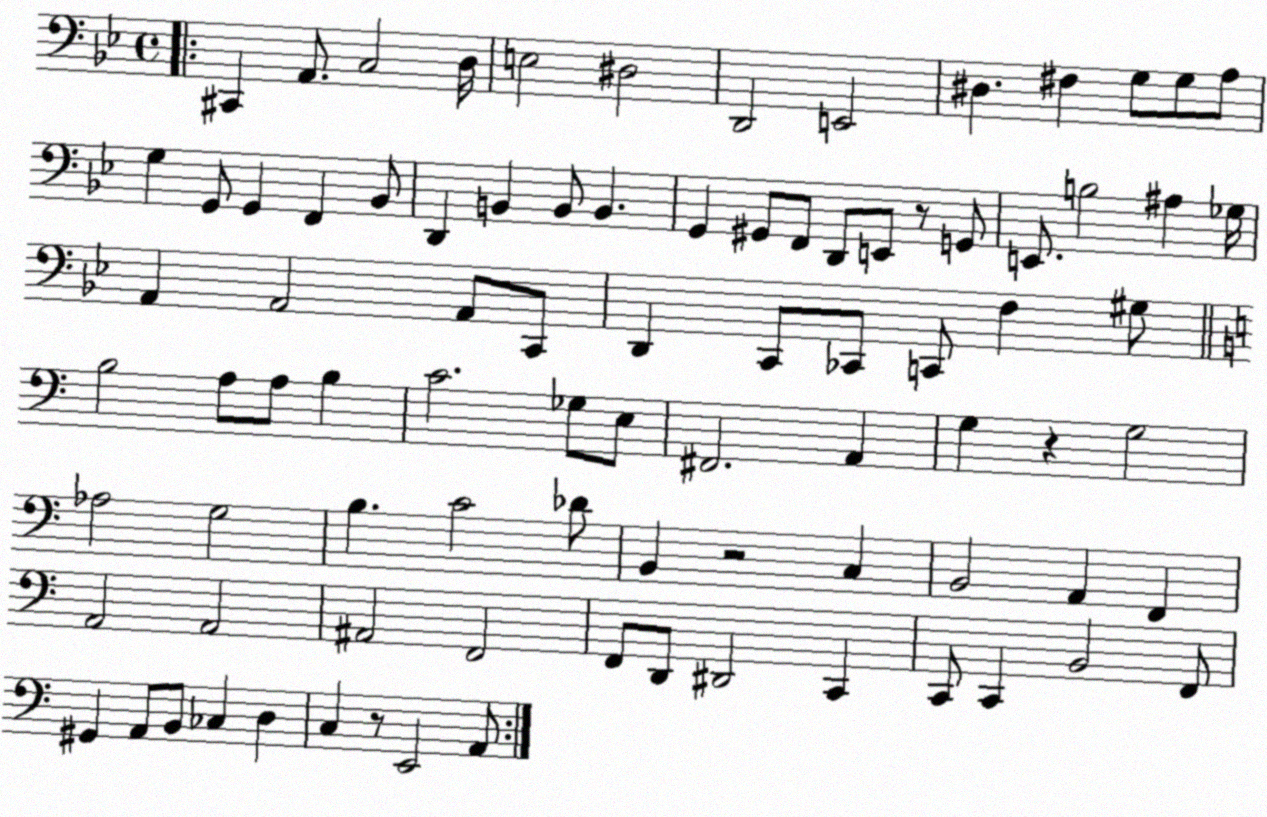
X:1
T:
M:C
L:1/8
K:Bb clef=bass
|: ^C,,2 A,,3/2 =C,4 D,/2 | =E,4 ^D,4 | D,,4 =E,,4 | ^D,3 ^F,2 G, G, A, |
G,2 G,, G,,2 F,,2 B,, | D,,2 =B,,2 =B,, =B,,3 | G,,2 ^G,, F,, D,, =E,, z =G,, | =E,,3/2 =B,4 ^A,2 _G,/2 |
A,,2 A,,4 A,, C,, | D,,2 C,, _C,, =C,, F,2 ^G, ||
K:C clef=bass
B,4 A, A, B,2 | C6 _G, E, | ^F,,6 A,,2 | G,2 z2 G,4 |
_A,4 G,4 | B,3 C4 _D | B,,2 z4 C,2 | B,,4 A,,2 F,,2 |
A,,4 A,,4 | ^A,,4 F,,4 | F,, D,, ^D,,4 C,,2 | C,, C,,2 B,,4 F,, |
^G,,2 A,, B,, _C,2 D,2 | C,2 z E,,4 A,, :|